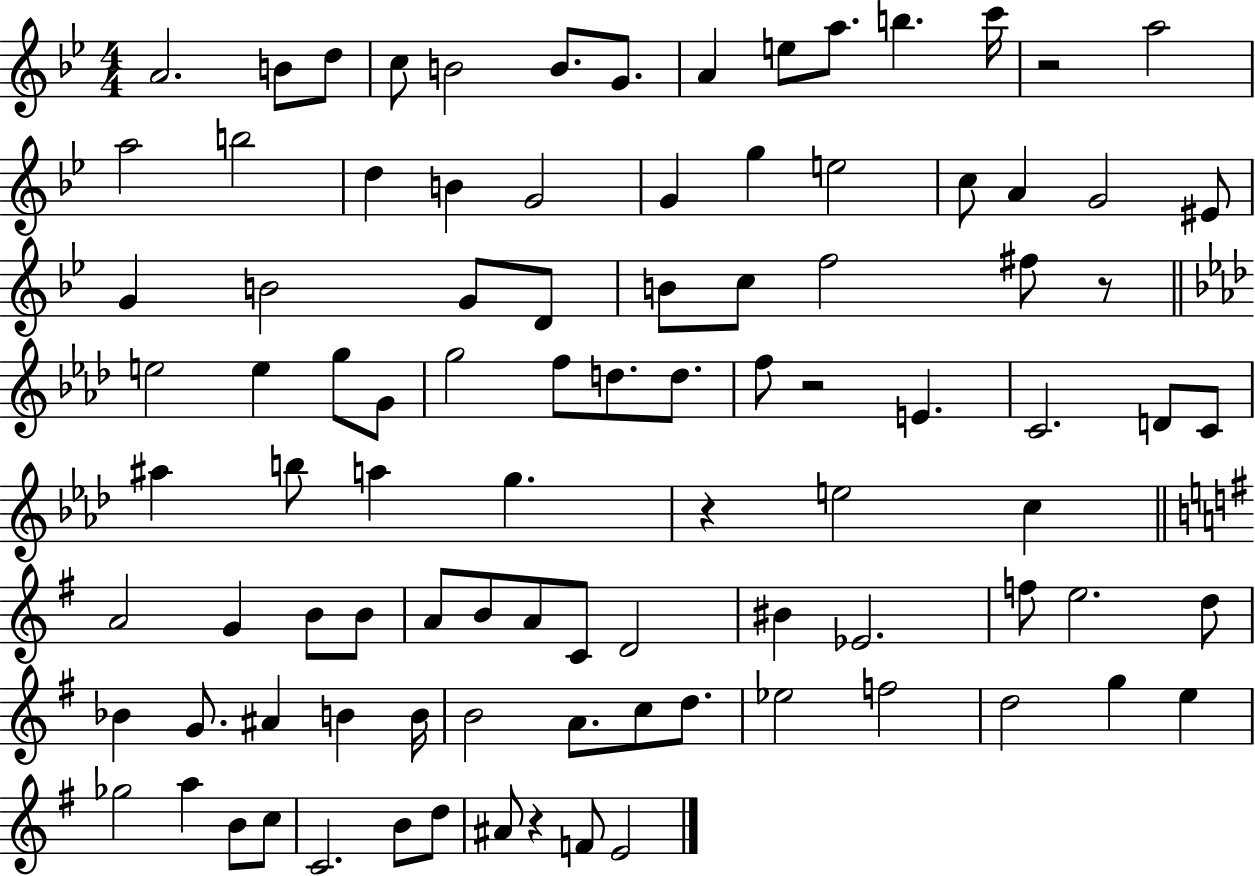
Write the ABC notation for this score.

X:1
T:
M:4/4
L:1/8
K:Bb
A6 =B d | c =B4 =B3/2 G3/2 | A2 =e a3/2 =b3 c'/2 | z4 a4 |
a4 =b4 | d2 =B2 G4 | G2 g2 =e4 | c A2 G4 ^E |
G2 =B4 G D | =B c f4 ^f z ||
K:Fm
=e4 =e2 g G | g4 f =d3/2 =d3/2 | f z4 =E3 | C6 =D C |
^a2 =b =a2 g3 | z2 =e4 c2 ||
K:Em
A4 G2 B B | A B A C D4 | ^B2 _E6 | =f e6 d |
_B2 G3/2 ^A2 =B2 =B/2 | B4 A3/2 c d3/2 | _e4 =f4 | d4 g2 e2 |
_g4 a2 B c | C6 B d | ^A z2 =F E4 |]